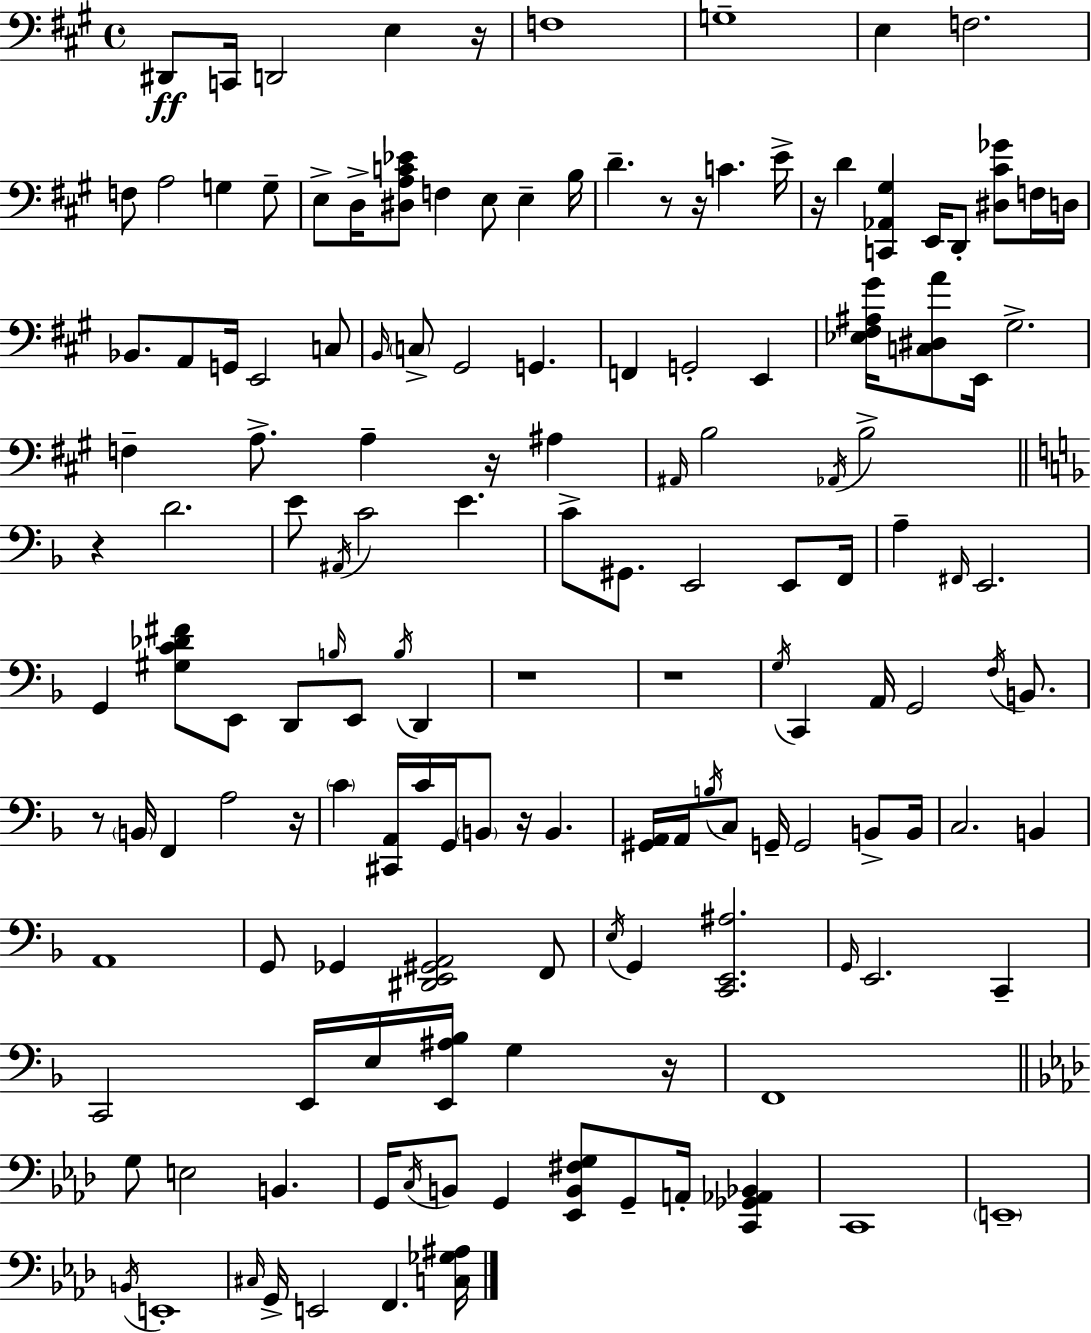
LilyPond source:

{
  \clef bass
  \time 4/4
  \defaultTimeSignature
  \key a \major
  dis,8\ff c,16 d,2 e4 r16 | f1 | g1-- | e4 f2. | \break f8 a2 g4 g8-- | e8-> d16-> <dis a c' ees'>8 f4 e8 e4-- b16 | d'4.-- r8 r16 c'4. e'16-> | r16 d'4 <c, aes, gis>4 e,16 d,8-. <dis cis' ges'>8 f16 d16 | \break bes,8. a,8 g,16 e,2 c8 | \grace { b,16 } \parenthesize c8-> gis,2 g,4. | f,4 g,2-. e,4 | <ees fis ais gis'>16 <c dis a'>8 e,16 gis2.-> | \break f4-- a8.-> a4-- r16 ais4 | \grace { ais,16 } b2 \acciaccatura { aes,16 } b2-> | \bar "||" \break \key d \minor r4 d'2. | e'8 \acciaccatura { ais,16 } c'2 e'4. | c'8-> gis,8. e,2 e,8 f,16 | a4-- \grace { fis,16 } e,2. | \break g,4 <gis c' des' fis'>8 e,8 d,8 \grace { b16 } e,8 \acciaccatura { b16 } d,4 | r1 | r1 | \acciaccatura { g16 } c,4 a,16 g,2 \acciaccatura { f16 } b,8. | \break r8 \parenthesize b,16 f,4 a2 r16 | \parenthesize c'4 <cis, a,>16 c'16 g,16 \parenthesize b,8 r16 b,4. | <gis, a,>16 a,16 \acciaccatura { b16 } c8 g,16-- g,2 b,8-> b,16 | c2. b,4 | \break a,1 | g,8 ges,4 <dis, e, gis, a,>2 f,8 | \acciaccatura { e16 } g,4 <c, e, ais>2. | \grace { g,16 } e,2. c,4-- | \break c,2 e,16 e16 <e, ais bes>16 g4 r16 | f,1 | \bar "||" \break \key aes \major g8 e2 b,4. | g,16 \acciaccatura { c16 } b,8 g,4 <ees, b, fis g>8 g,8-- a,16-. <c, ges, aes, bes,>4 | c,1 | \parenthesize e,1-- | \break \acciaccatura { b,16 } e,1-. | \grace { cis16 } g,16-> e,2 f,4. <c ges ais>16 | \bar "|."
}